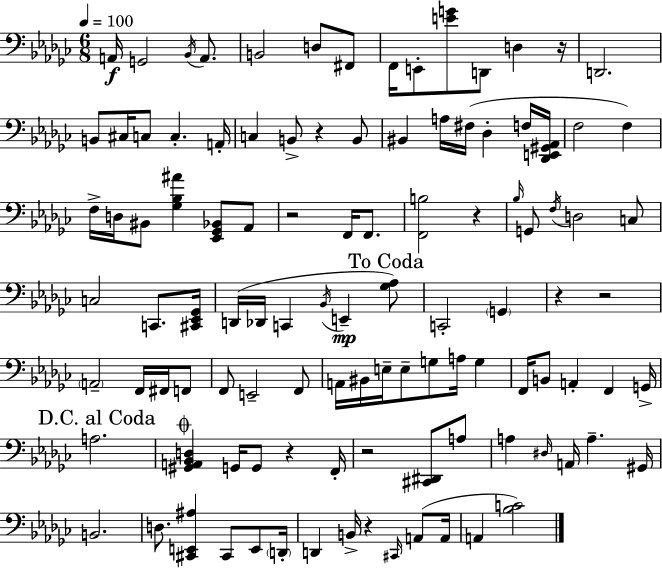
{
  \clef bass
  \numericTimeSignature
  \time 6/8
  \key ees \minor
  \tempo 4 = 100
  a,16\f g,2 \acciaccatura { bes,16 } a,8. | b,2 d8 fis,8 | f,16 e,8-. <e' g'>8 d,8 d4 r16 | d,2. | \break b,8 cis16 c8 c4.-. a,16-. | c4 b,8-> r4 b,8 | bis,4 a16 fis16( des4-. f16 <des, e, gis, aes,>16 | f2 f4) | \break f16-> d16 bis,8 <ges bes ais'>4 <ees, ges, bes,>8 aes,8 | r2 f,16 f,8. | <f, b>2 r4 | \grace { bes16 } g,8 \acciaccatura { f16 } d2 c8 | \break c2 c,8. <cis, ees, ges,>16 | d,16( des,16 c,4 \acciaccatura { bes,16 }\mp e,4-- <ges aes>8) | \once \override Score.RehearsalMark.break-visibility = #begin-of-line-invisible \once \override Score.RehearsalMark.self-alignment-X = #RIGHT \mark "To Coda" c,2-. \parenthesize g,4 | r4 r2 | \break \parenthesize a,2-- f,16 fis,16 f,8 | f,8 e,2-- f,8 | a,16 bis,16 e16-- e8-- g8 a16 g4 | f,16 b,8 a,4-. f,4 g,16-> | \break a2. | \once \override Score.RehearsalMark.break-visibility = #begin-of-line-invisible \once \override Score.RehearsalMark.self-alignment-X = #RIGHT \mark "D.C. al Coda" <>^\markup { \musicglyph "scripts.coda" } <gis, a, bes, d>4 g,16 g,8 r4 f,16-. | r2 <cis, dis,>8 a8 | a4 \grace { dis16 } a,16 a4.-- gis,16 | \break b,2. | d8. <cis, e, ais>4 cis,8 e,8 \parenthesize d,16-. | d,4 b,16-> r4 \grace { cis,16 }( a,8 a,16 | a,4 <bes c'>2) | \break \bar "|."
}